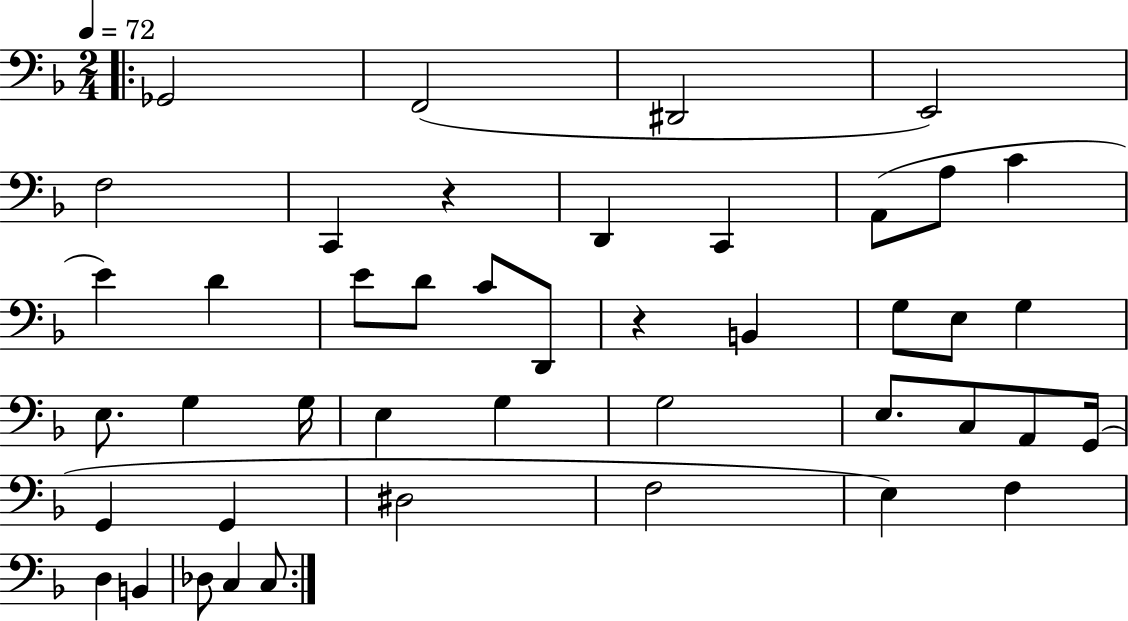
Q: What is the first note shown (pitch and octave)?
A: Gb2